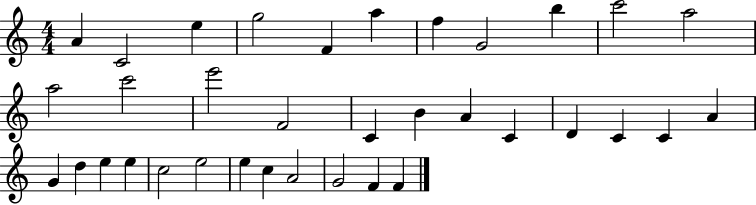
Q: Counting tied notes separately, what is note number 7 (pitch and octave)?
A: F5